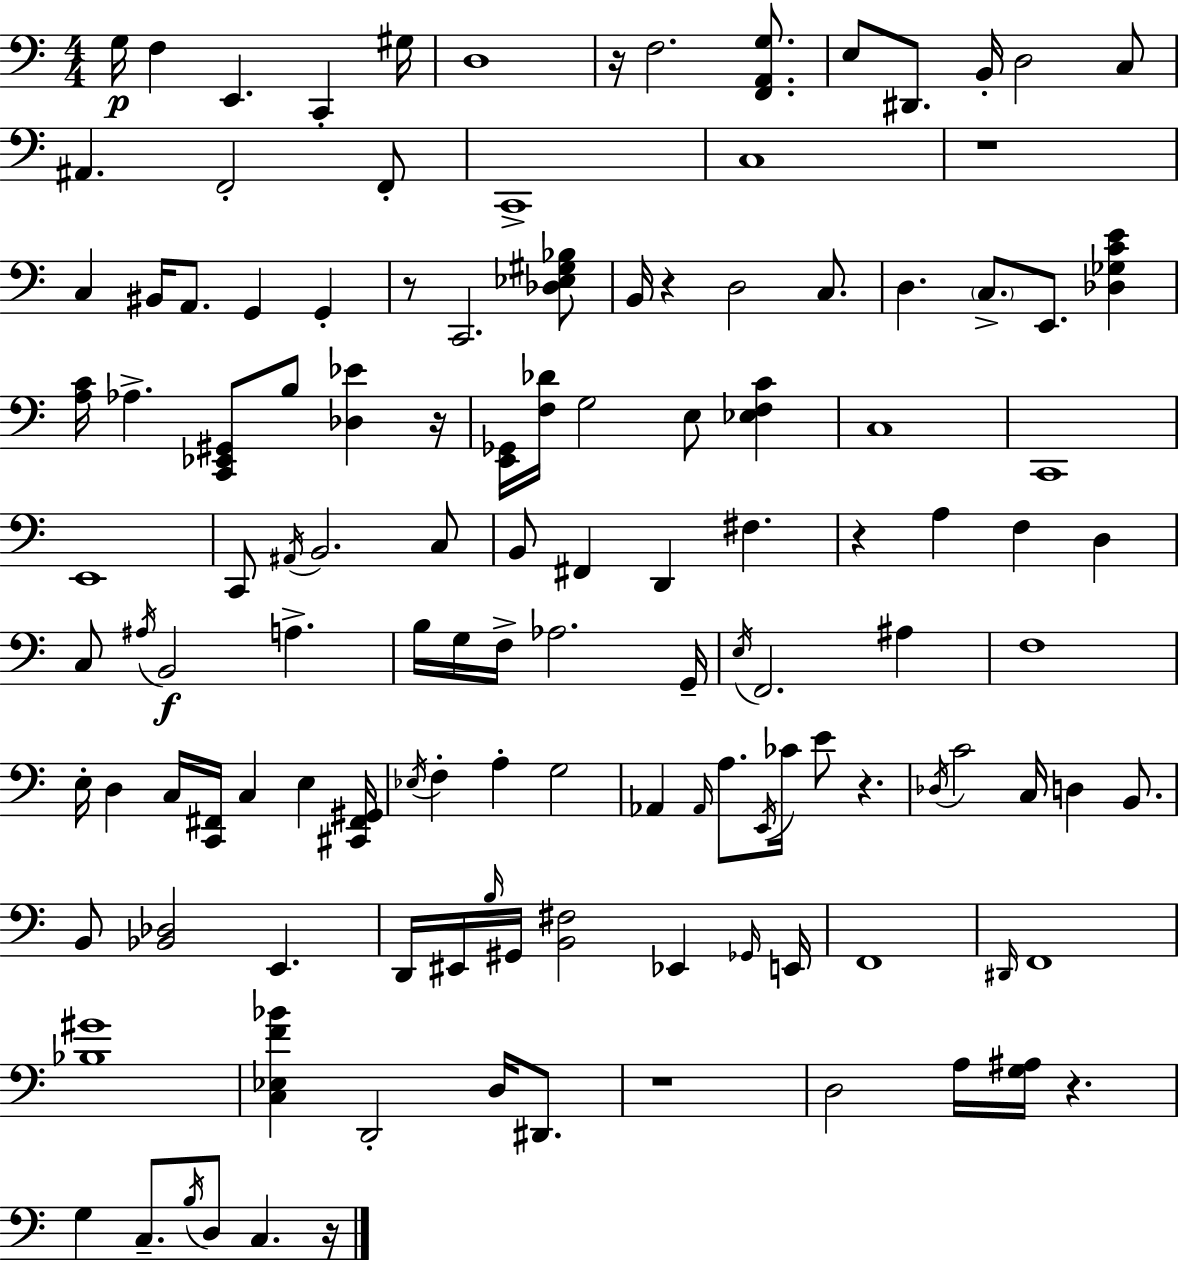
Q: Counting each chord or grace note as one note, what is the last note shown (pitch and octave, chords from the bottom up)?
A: C3